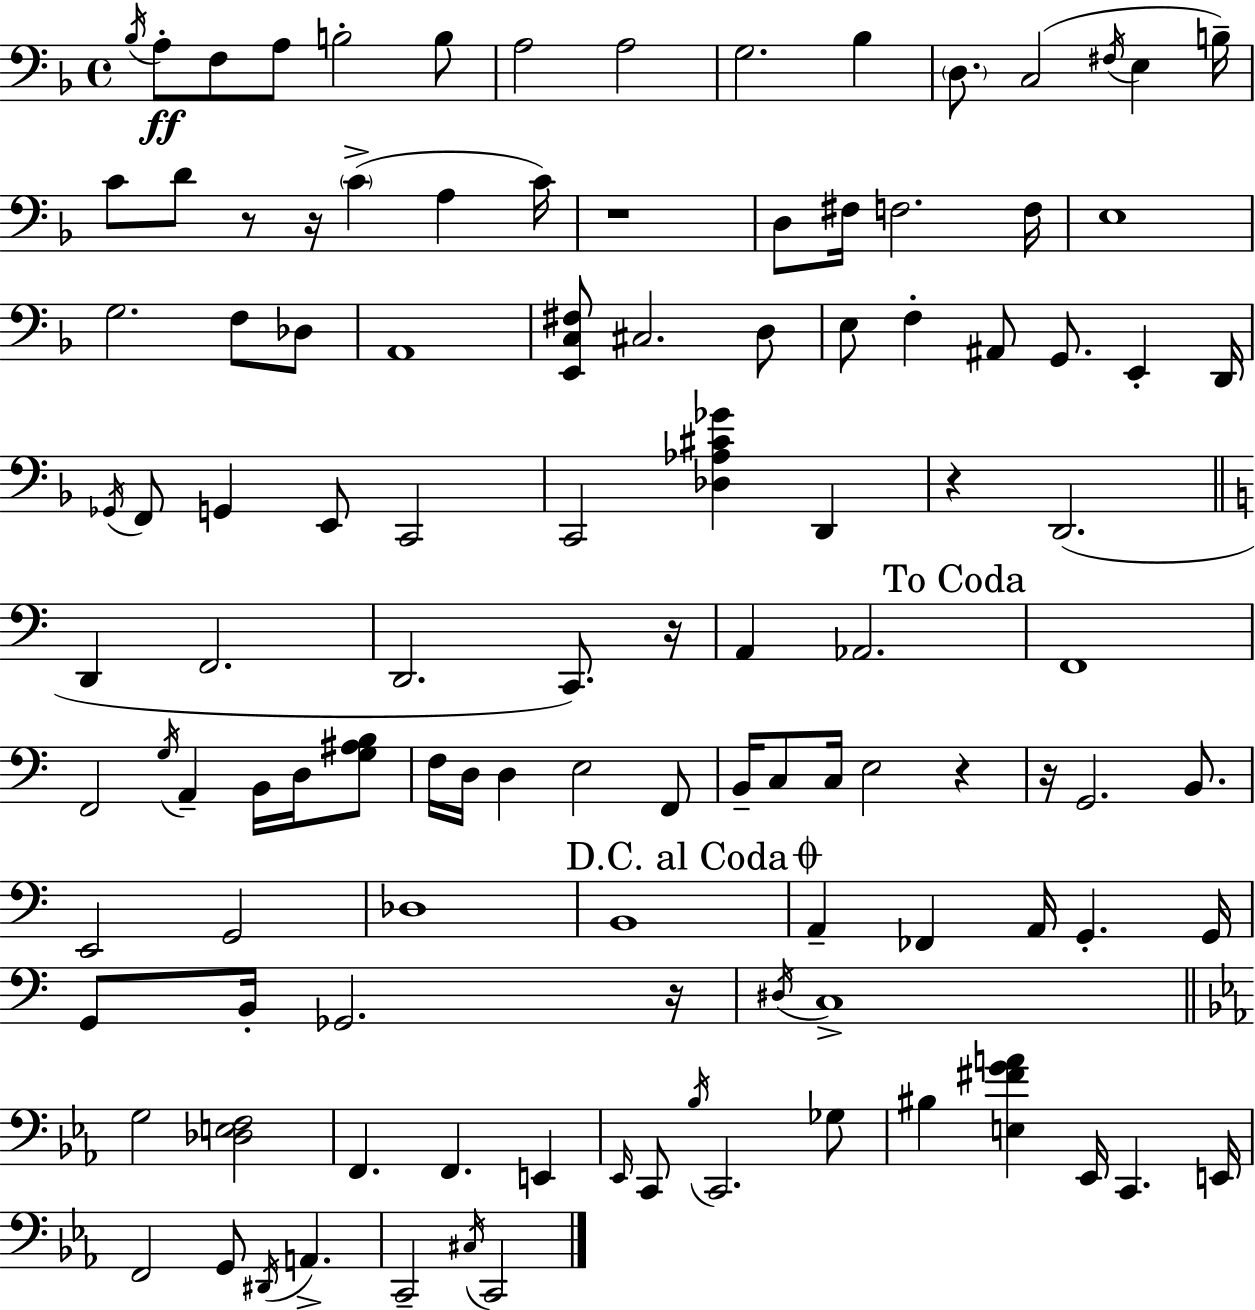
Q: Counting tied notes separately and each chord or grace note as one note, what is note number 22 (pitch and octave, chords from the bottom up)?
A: F#3